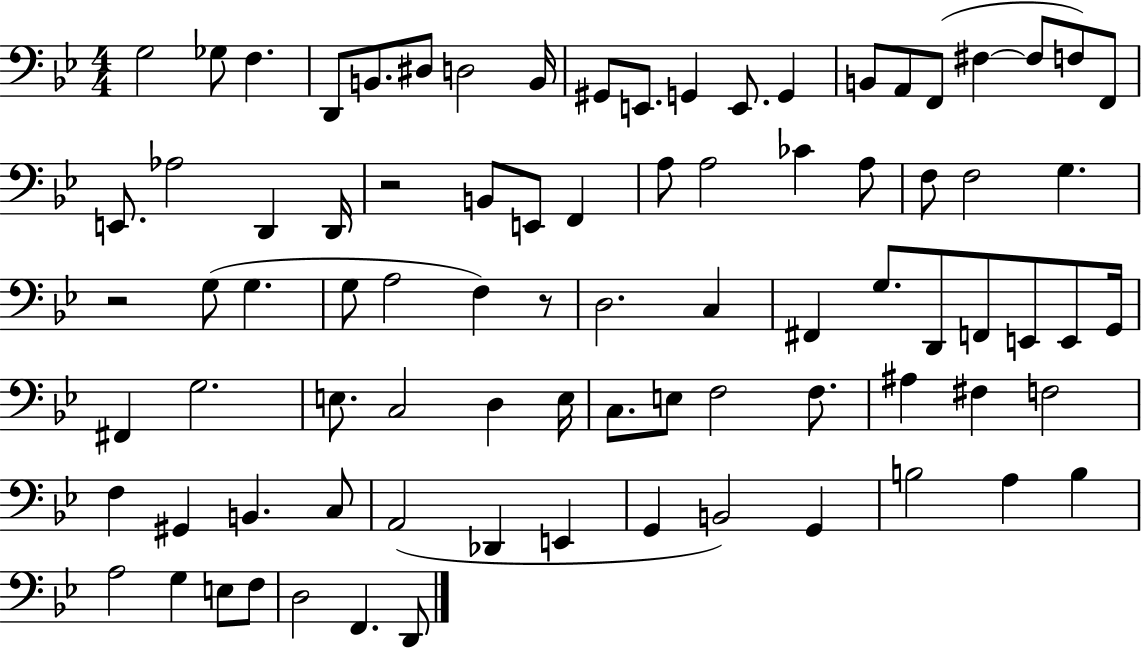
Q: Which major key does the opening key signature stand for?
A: Bb major